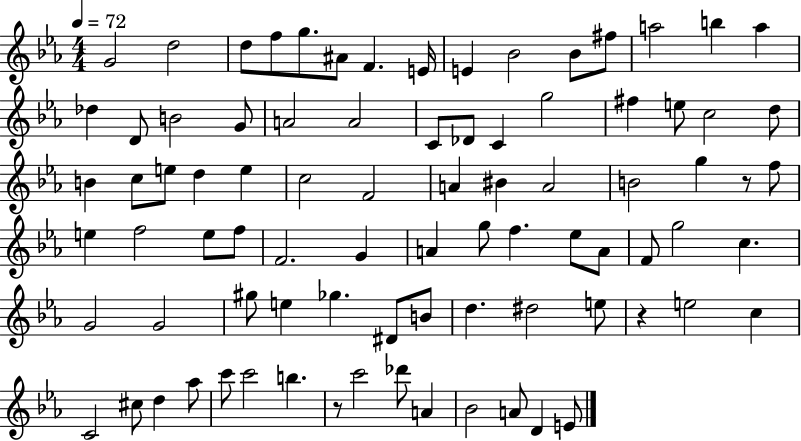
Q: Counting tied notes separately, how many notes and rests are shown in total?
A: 85